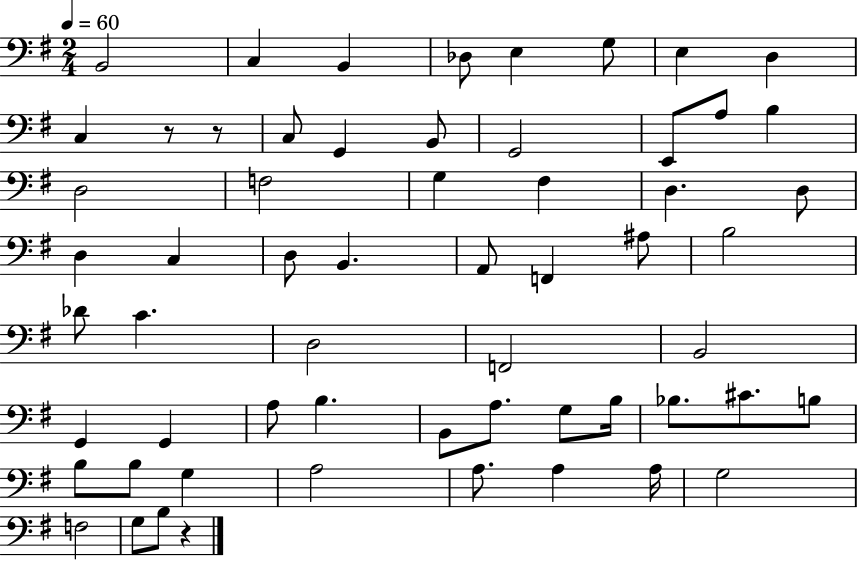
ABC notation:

X:1
T:
M:2/4
L:1/8
Q:1/4=60
K:G clef=bass
B,,4 | C,2 B,,2 | _D, E,2 G, | E,2 D,2 |
C,2 z z | C, G,,2 B,, | G,,4 | E,, A, B,2 |
D,4 | =F,4 | G,2 F,2 | D,3 D, |
D,2 C,2 | D, B,,3 | A,, =F,,2 ^A, | B,4 |
_D C3 | D,4 | =F,,4 | B,,4 |
G,,2 G,,2 | A, B,3 | B,, A,3/2 G, B,/2 | _B,3/2 ^C3/2 =B, |
B, B, G,2 | A,4 | A,3/2 A,2 A,/2 | G,4 |
=F,4 | G, B, z2 |]